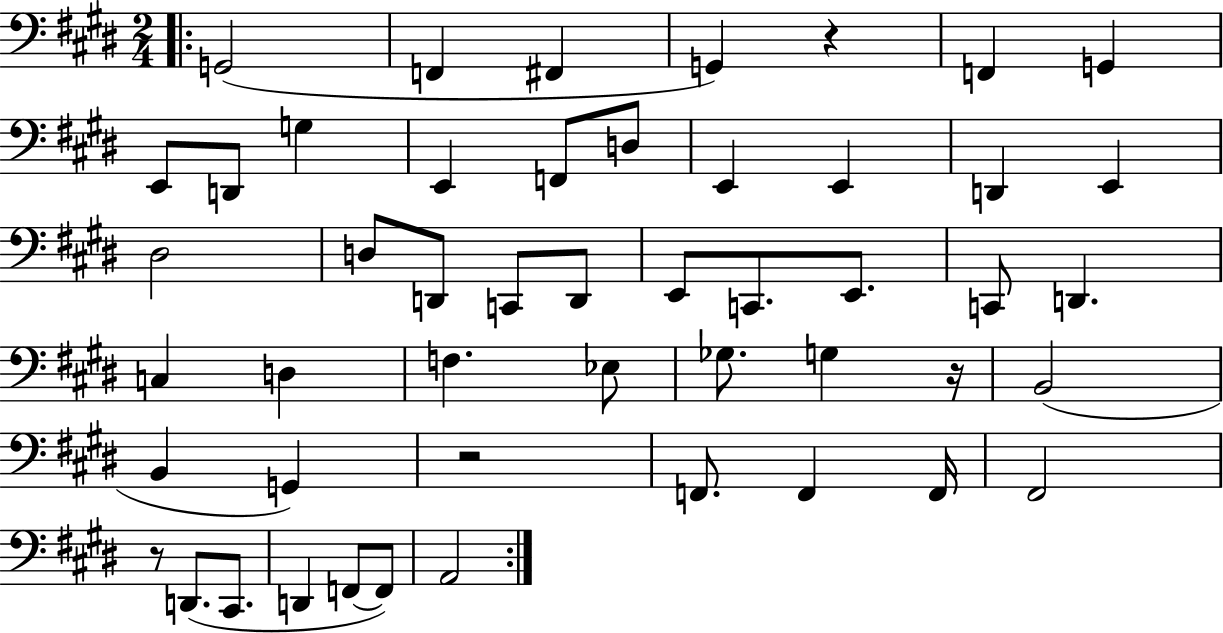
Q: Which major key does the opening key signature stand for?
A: E major